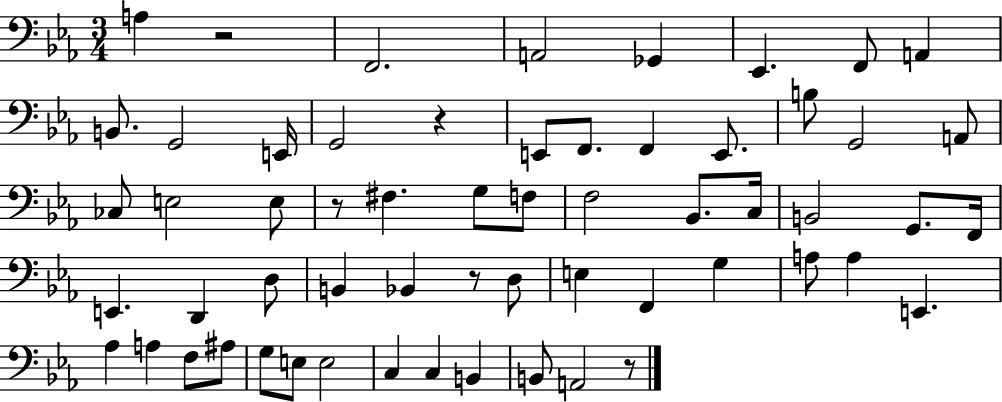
{
  \clef bass
  \numericTimeSignature
  \time 3/4
  \key ees \major
  a4 r2 | f,2. | a,2 ges,4 | ees,4. f,8 a,4 | \break b,8. g,2 e,16 | g,2 r4 | e,8 f,8. f,4 e,8. | b8 g,2 a,8 | \break ces8 e2 e8 | r8 fis4. g8 f8 | f2 bes,8. c16 | b,2 g,8. f,16 | \break e,4. d,4 d8 | b,4 bes,4 r8 d8 | e4 f,4 g4 | a8 a4 e,4. | \break aes4 a4 f8 ais8 | g8 e8 e2 | c4 c4 b,4 | b,8 a,2 r8 | \break \bar "|."
}